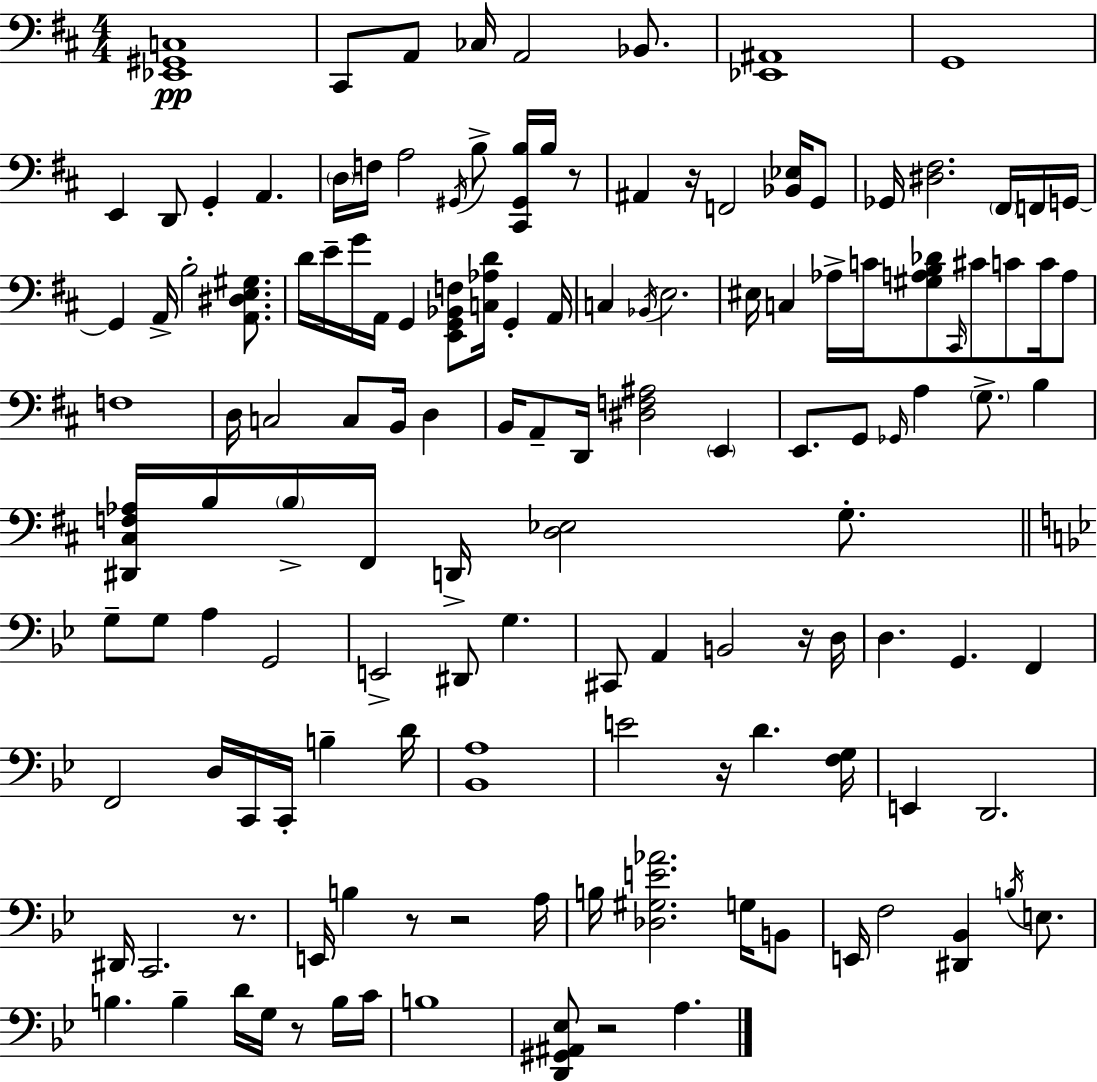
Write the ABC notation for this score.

X:1
T:
M:4/4
L:1/8
K:D clef=bass
!pp![_E,,^G,,=C,]8 | C,, A,, _C,/2 A,,4 _B,,3/2 | [_E,,^A,,]8 | G,,8 |
E,,2 D,, .G,,2 A,,3 | D,/2 =F,/2 A,4 {/^G,,/2} !accent!B, [C,,^G,,B,]/2 B,/2 z | ^A,,2 z/2 =F,,4 [_B,,_E,]/2 G,, | _G,,/2 [^D,F,]6 F,,/2 =F,,/2 =G,,/2- |
G,,2 !accent!A,,/2 .B,4 [A,,^D,E,^G,]3/2 | D/2 !tenuto!E/2 G/2 A,,/2 G,,2 [E,,G,,_B,,=F,] [=C,_A,D]/2 .G,,2 =A,,/2 | =C,2 {/_B,,/2} E,6 | ^E,/2 =C,2 !accent!_A,/2 =C/2 [^G,=A,B,_D] {^C,,/2} ^C =C =C/2 =A, |
=F,8 | D,/2 =C,4 =C, B,,/2 D,2 | B,,/2 !tenuto!A,, D,,/2 [^D,=F,^A,]4 E,,2 | E,,3/2 G,, {_G,,/2} A,2 !accent!=G,3/2 B,2 |
[^D,,C,=F,_A,]/2 B,/2 !accent!B,/2 ^F,,/2 !accent!=D,,/2 [=D,_E,]4 .G,3/2 ||
K:Bb clef=bass
!tenuto!G, G, A,2 G,,4 | !accent!=E,,4 ^D,, G,3 | ^C,, A,,2 =B,,4 z/2 D,/2 | D,3 G,,3 F,,2 |
F,,4 D,/2 C,,/2 .C,,/2 !tenuto!=B,2 D/2 | [B,,A,]8 | =E4 z/2 D3 [F,G,]/2 | =E,,2 D,,6 |
^D,,/2 C,,6 z3/2 | =E,,/2 =B,2 z z4 A,/2 | =B,/2 [_D,^G,=E_A]6 =G,/2 =B,, | =E,,/2 F,4 [^D,,B,,]2 {/=B,/2} =E,3/2 |
=B,3 !tenuto!=B,2 D/2 G,/2 z =B,/2 C/2 | =B,8 | [D,,^G,,^A,,E,] z4 =A,3 |]